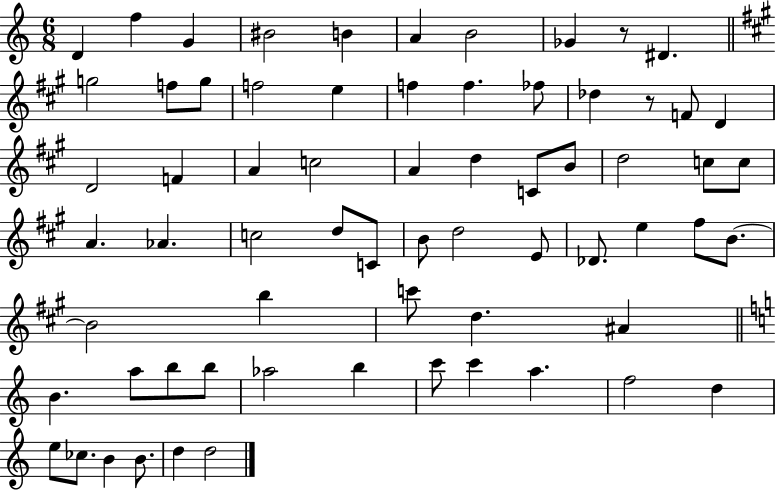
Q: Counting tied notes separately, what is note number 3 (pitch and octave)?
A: G4